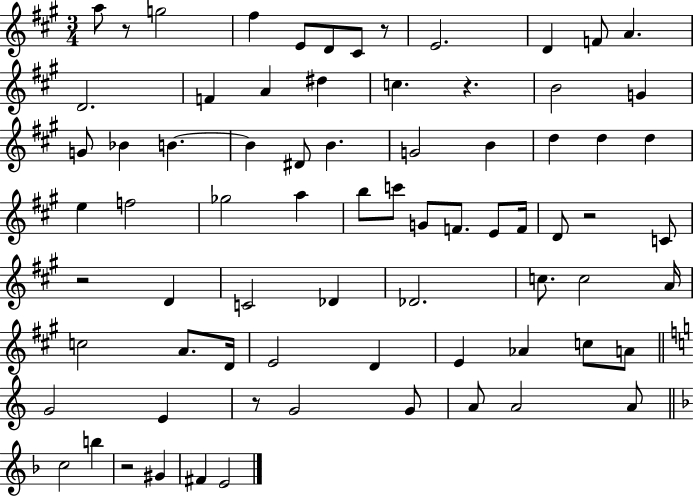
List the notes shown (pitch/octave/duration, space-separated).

A5/e R/e G5/h F#5/q E4/e D4/e C#4/e R/e E4/h. D4/q F4/e A4/q. D4/h. F4/q A4/q D#5/q C5/q. R/q. B4/h G4/q G4/e Bb4/q B4/q. B4/q D#4/e B4/q. G4/h B4/q D5/q D5/q D5/q E5/q F5/h Gb5/h A5/q B5/e C6/e G4/e F4/e. E4/e F4/s D4/e R/h C4/e R/h D4/q C4/h Db4/q Db4/h. C5/e. C5/h A4/s C5/h A4/e. D4/s E4/h D4/q E4/q Ab4/q C5/e A4/e G4/h E4/q R/e G4/h G4/e A4/e A4/h A4/e C5/h B5/q R/h G#4/q F#4/q E4/h